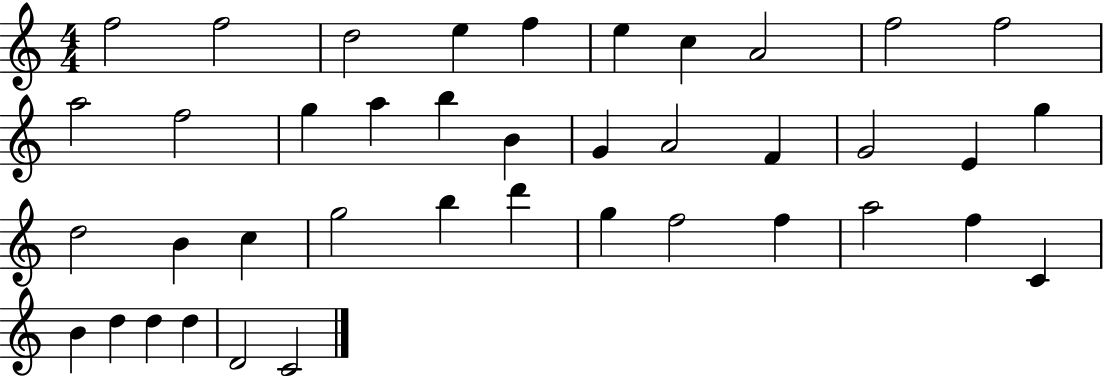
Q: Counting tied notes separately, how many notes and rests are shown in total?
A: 40